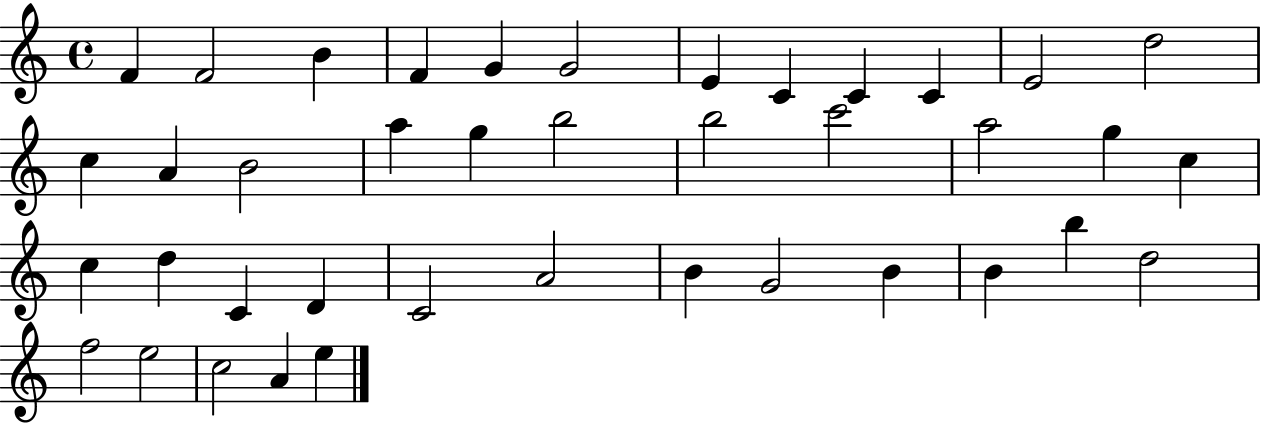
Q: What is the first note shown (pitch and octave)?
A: F4